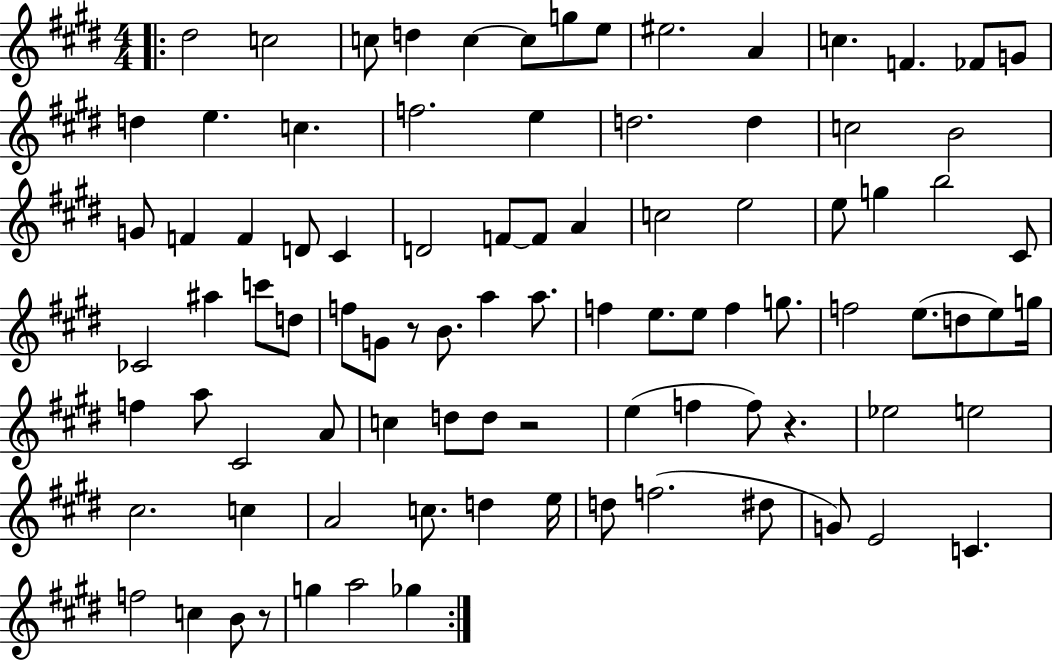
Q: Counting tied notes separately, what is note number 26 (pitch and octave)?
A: F4